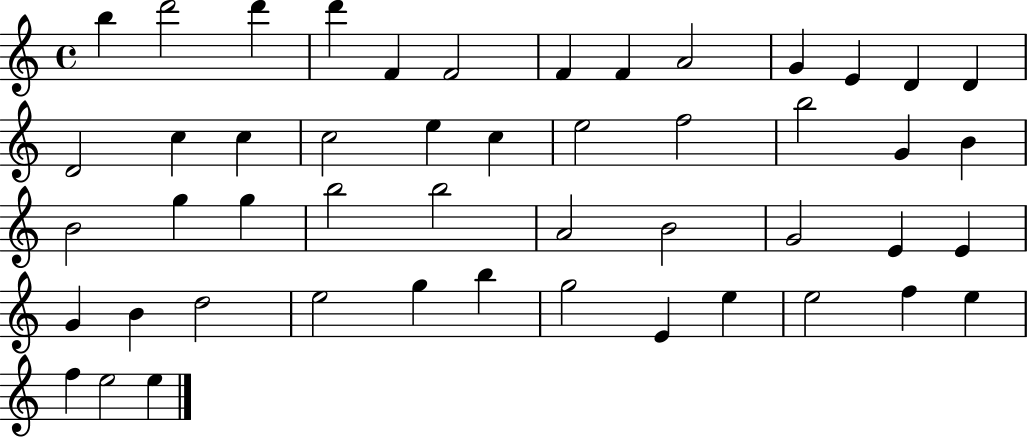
X:1
T:
M:C
L:1/8
K:C
b2 d'4 d'2 | d'2 F2 F4 | F2 F2 A4 | G2 E2 D2 D2 |
D4 c2 c2 | c4 e2 c2 | e4 f4 | b4 G2 B2 |
B4 g2 g2 | b4 b4 | A4 B4 | G4 E2 E2 |
G2 B2 d4 | e4 g2 b2 | g4 E2 e2 | e4 f2 e2 |
f2 e4 e2 |]